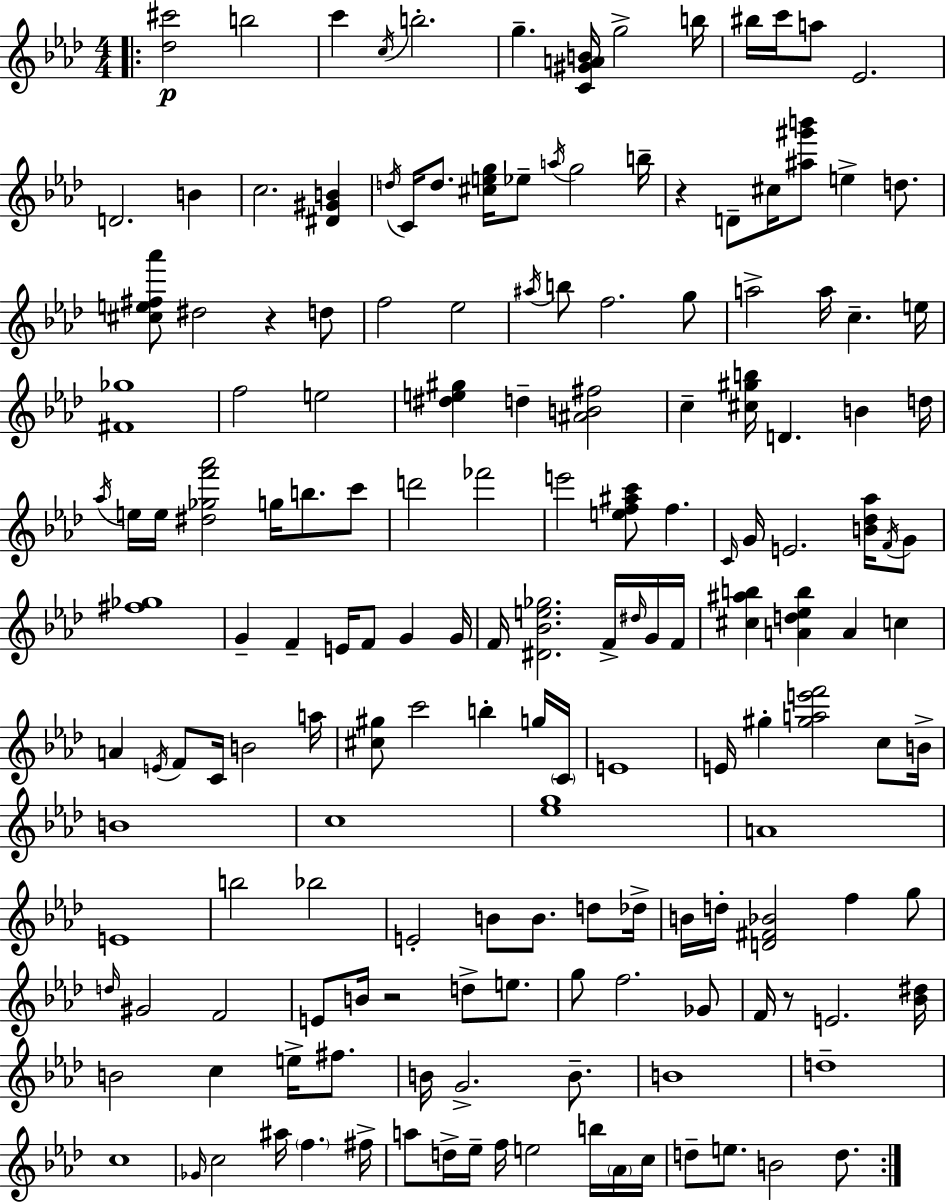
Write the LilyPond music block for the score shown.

{
  \clef treble
  \numericTimeSignature
  \time 4/4
  \key f \minor
  \repeat volta 2 { \bar ".|:" <des'' cis'''>2\p b''2 | c'''4 \acciaccatura { c''16 } b''2.-. | g''4.-- <c' gis' a' b'>16 g''2-> b''16 | bis''16 c'''16 a''8 ees'2. | \break d'2. b'4 | c''2. <dis' gis' b'>4 | \acciaccatura { d''16 } c'16 d''8. <cis'' e'' g''>16 ees''8-- \acciaccatura { a''16 } g''2 b''16-- | r4 d'8-- cis''16 <ais'' gis''' b'''>8 e''4-> d''8. | \break <cis'' e'' fis'' aes'''>8 dis''2 r4 d''8 | f''2 ees''2 | \acciaccatura { ais''16 } b''8 f''2. g''8 | a''2-> a''16 c''4.-- e''16 | \break <fis' ges''>1 | f''2 e''2 | <dis'' e'' gis''>4 d''4-- <ais' b' fis''>2 | c''4-- <cis'' gis'' b''>16 d'4. b'4 d''16 | \break \acciaccatura { aes''16 } e''16 e''16 <dis'' ges'' f''' aes'''>2 g''16 b''8. c'''8 | d'''2 fes'''2 | e'''2 <e'' f'' ais'' c'''>8 f''4. | \grace { c'16 } g'16 e'2. <b' des'' aes''>16 \acciaccatura { f'16 } g'8 | \break <fis'' ges''>1 | g'4-- f'4-- e'16 f'8 g'4 g'16 | f'16 <dis' bes' e'' ges''>2. f'16-> \grace { dis''16 } g'16 f'16 | <cis'' ais'' b''>4 <a' d'' ees'' b''>4 a'4 c''4 | \break a'4 \acciaccatura { e'16 } f'8 c'16 b'2 a''16 | <cis'' gis''>8 c'''2 b''4-. g''16 \parenthesize c'16 | e'1 | e'16 gis''4-. <gis'' a'' e''' f'''>2 c''8 b'16-> | \break b'1 | c''1 | <ees'' g''>1 | a'1 | \break e'1 | b''2 bes''2 | e'2-. b'8 b'8. d''8 des''16-> | b'16 d''16-. <d' fis' bes'>2 f''4 g''8 | \break \grace { d''16 } gis'2 f'2 | e'8 b'16 r2 d''8-> e''8. | g''8 f''2. ges'8 | f'16 r8 e'2. <bes' dis''>16 | \break b'2 c''4 e''16-> fis''8. | b'16 g'2.-> b'8.-- | b'1 | d''1-- | \break c''1 | \grace { ges'16 } c''2 ais''16 \parenthesize f''4. fis''16-> | a''8 d''16-> ees''16-- f''16 e''2 b''16 \parenthesize aes'16 c''16 | d''8-- e''8. b'2 d''8. | \break }
}